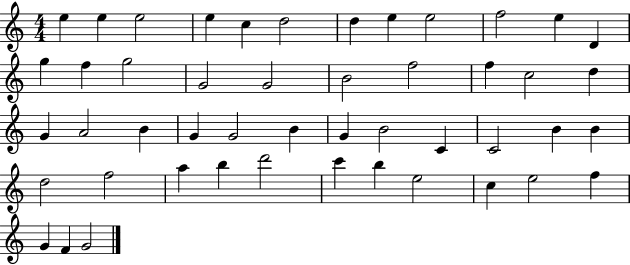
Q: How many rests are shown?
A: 0